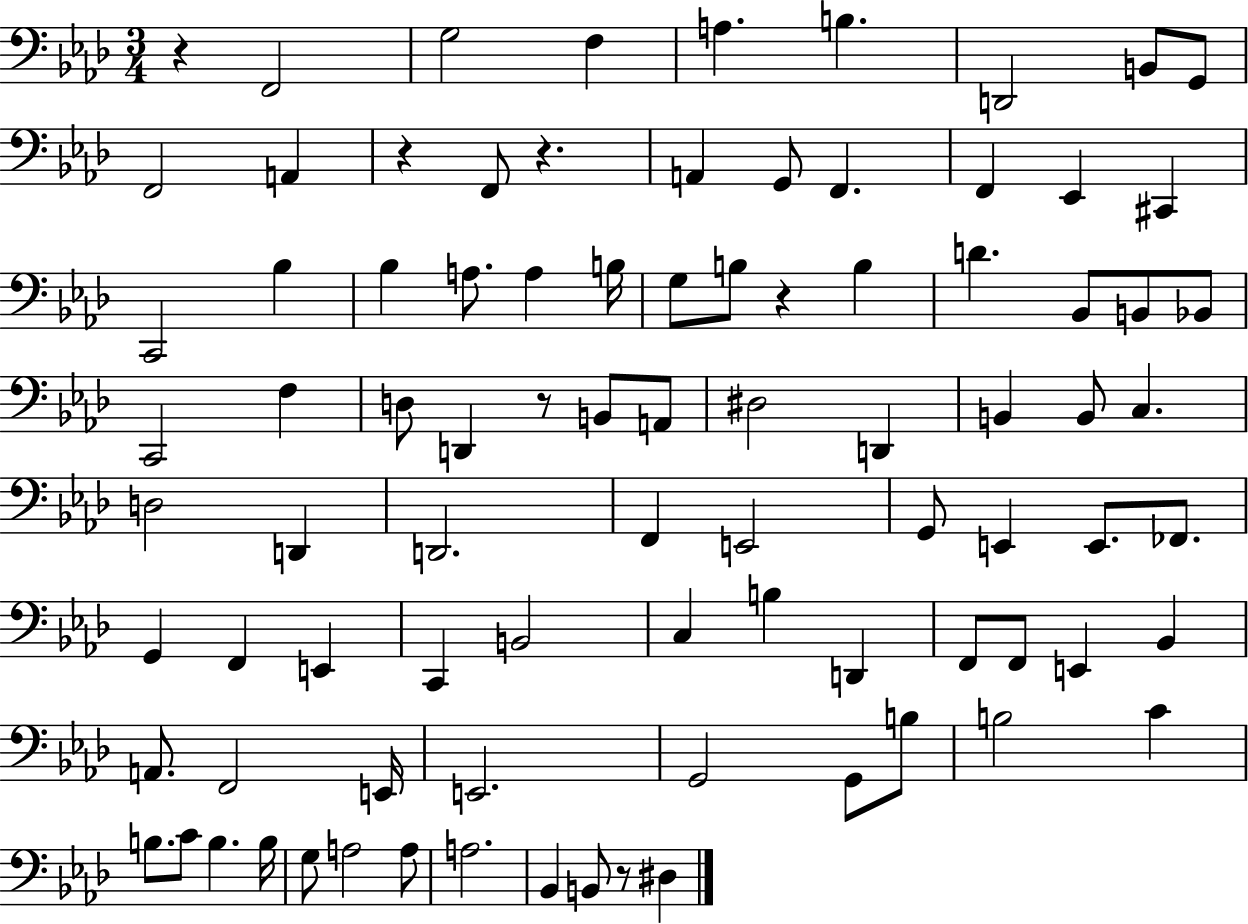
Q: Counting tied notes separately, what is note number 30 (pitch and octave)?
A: Bb2